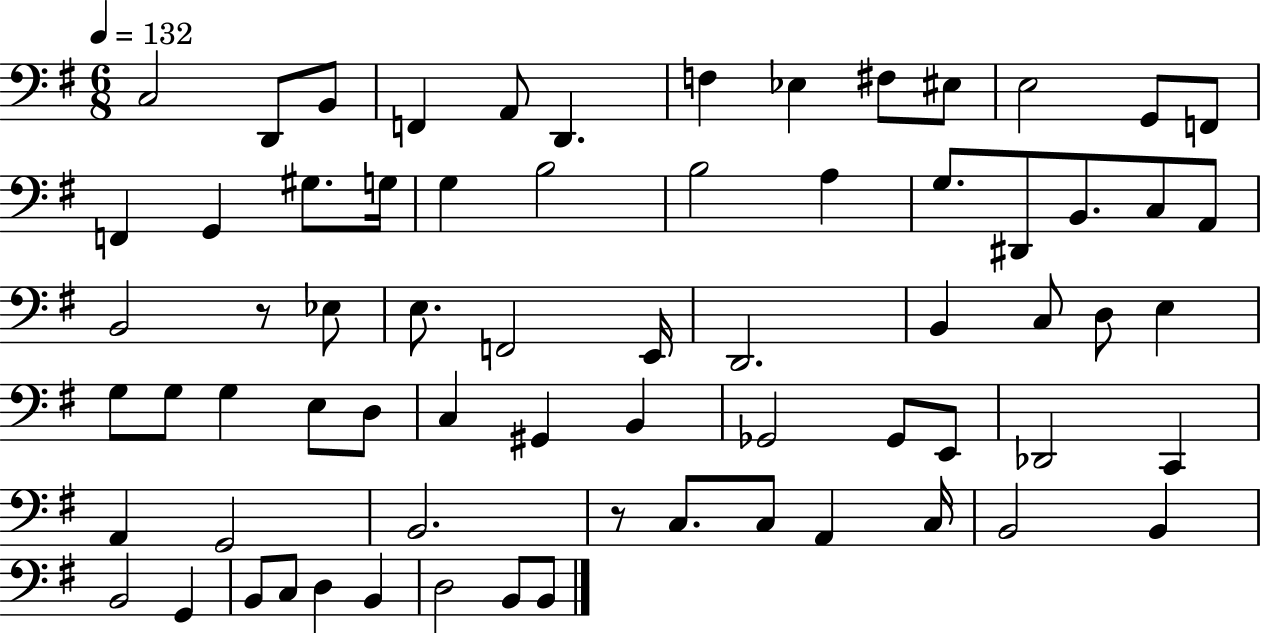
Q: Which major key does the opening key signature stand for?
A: G major